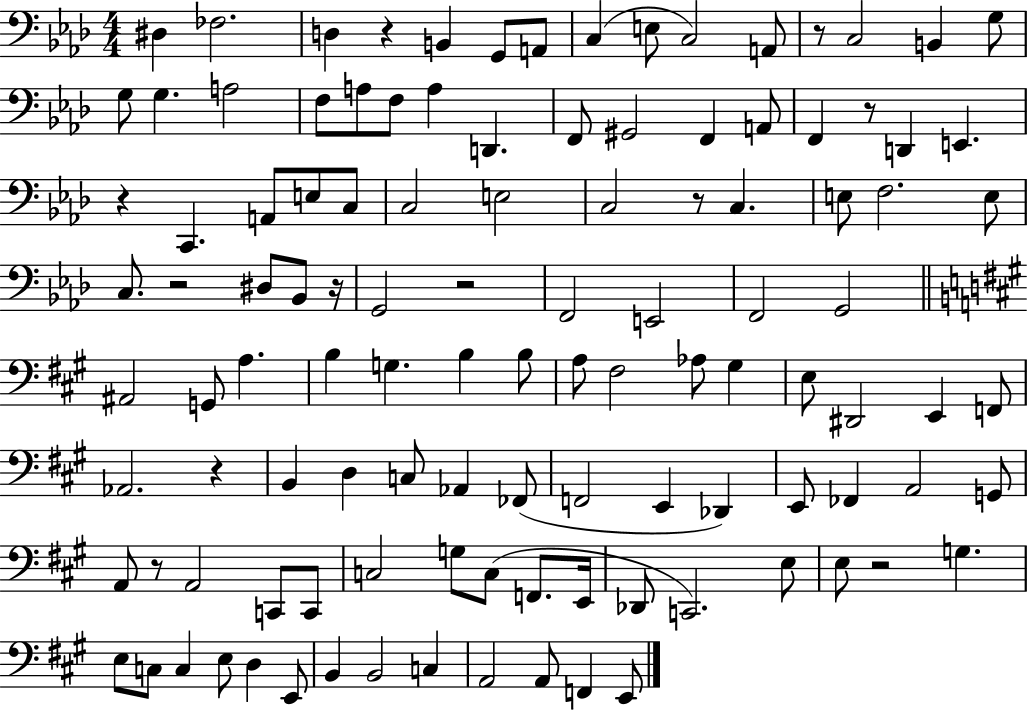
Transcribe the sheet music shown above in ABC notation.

X:1
T:
M:4/4
L:1/8
K:Ab clef=bass
^D,2 _F,6 | =D,2 z2 =B,,2 G,, =A,, | (C,2 =E, C,4) =A,, | z C,4 =B,,2 G, |
G, G,3 =A,4 | F, =A, F, =A,2 =D,,3 | F,, ^G,,4 F,,2 =A,, | F,,2 z =D,,2 =E,,3 |
z2 C,,3 =A,, =E, C, | C,4 =E,4 | C,4 z C,3 | =E, F,6 =E, |
C,3/2 z4 ^D, B,, z/2 | G,,4 z4 | F,,4 =E,,4 | F,,4 G,,4 ||
K:A clef=bass
^A,,4 =G,, =A,3 | B,2 =G,3 B,2 B, | A, F,4 _A, G,2 | E, ^D,,4 E,,2 =F,, |
_A,,6 z2 | B,,2 D,2 =C, _A,,2 (_F,, | =F,,4 E,,2 _D,,2) | E,, _F,,2 A,,4 =G,, |
A,, z A,,4 =C,, =C,, | =C,4 =G, (=C, =F,,3/2 E,,/2 | _D,, =C,,6) E, | E, z4 =G,3 |
E, =C, =C,2 E, D,2 E,, | B,,2 B,,4 =C,2 | A,,4 A,, =F,,2 E,, |]